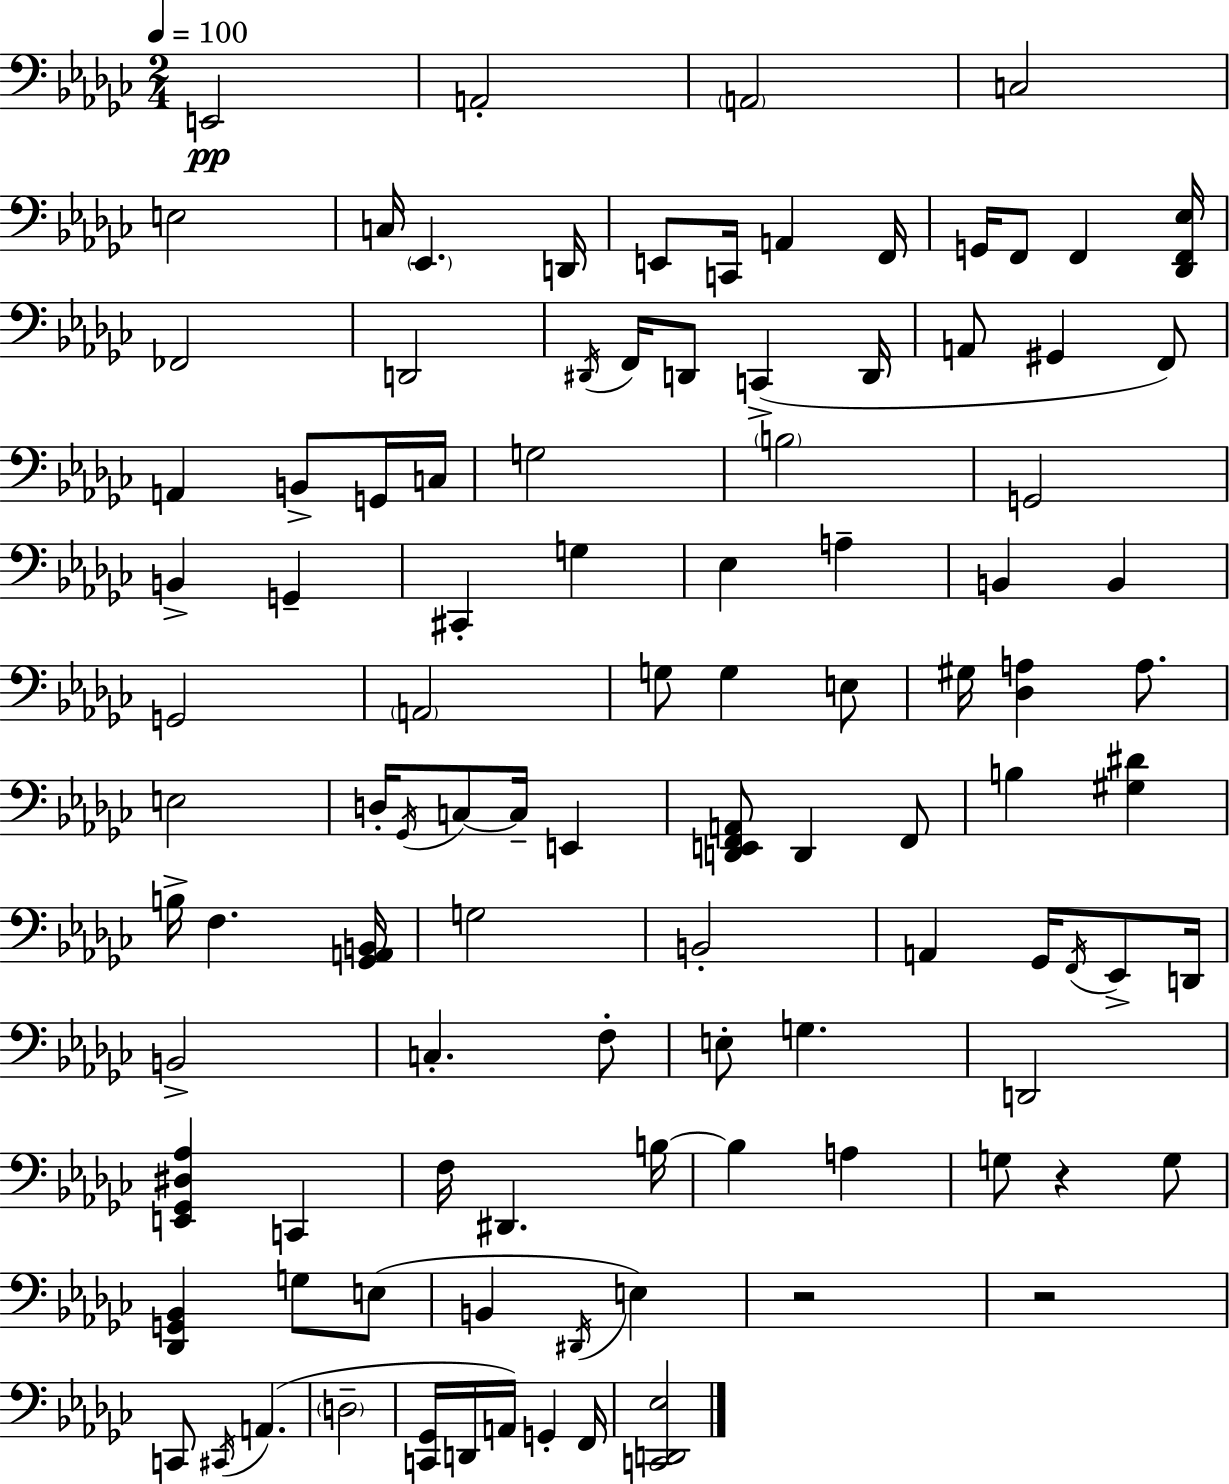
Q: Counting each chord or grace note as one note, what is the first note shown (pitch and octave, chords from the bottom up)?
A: E2